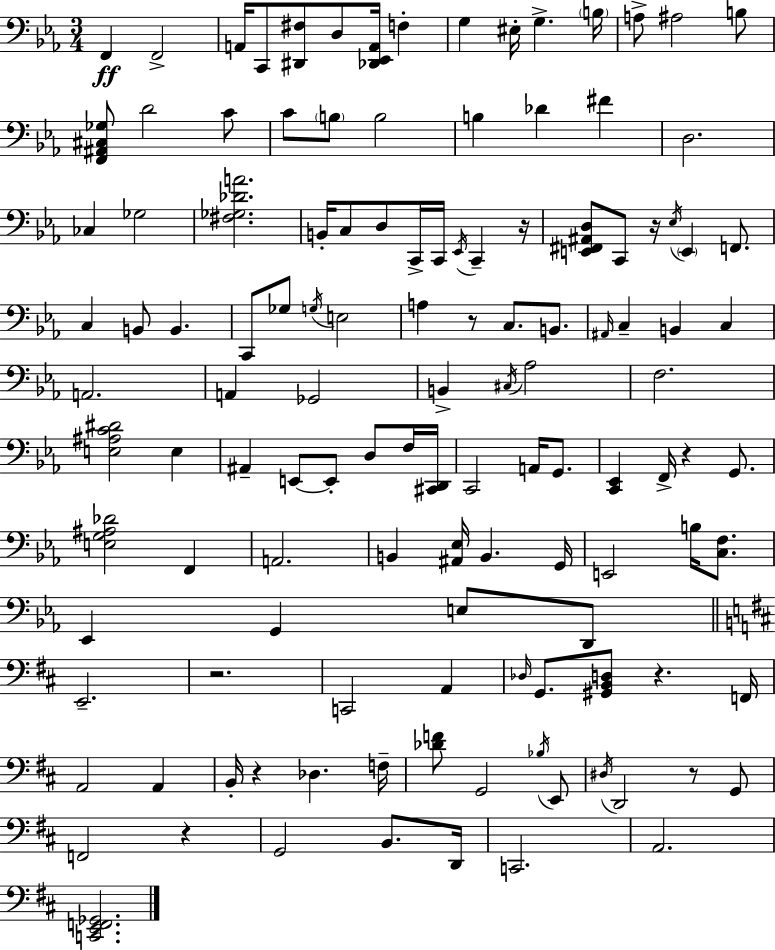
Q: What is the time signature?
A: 3/4